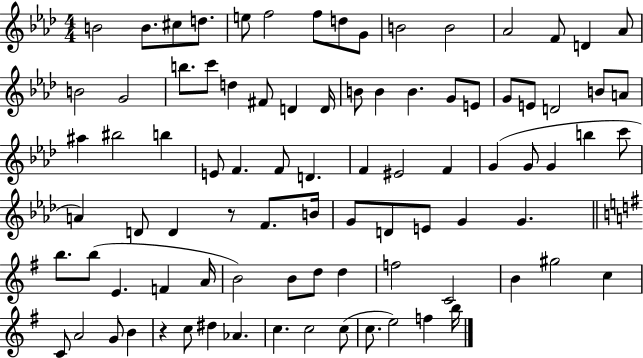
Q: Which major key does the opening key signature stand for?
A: Ab major